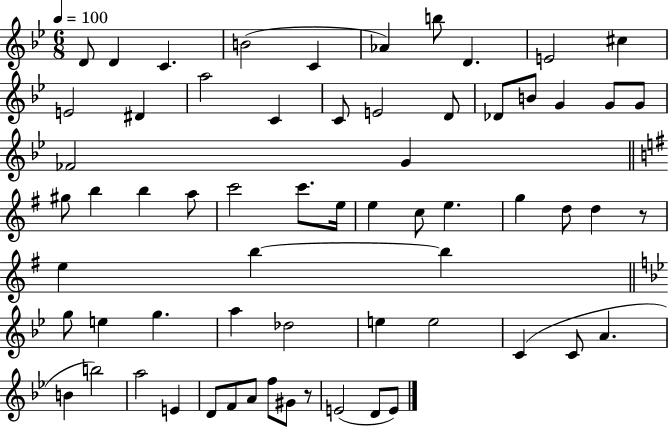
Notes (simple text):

D4/e D4/q C4/q. B4/h C4/q Ab4/q B5/e D4/q. E4/h C#5/q E4/h D#4/q A5/h C4/q C4/e E4/h D4/e Db4/e B4/e G4/q G4/e G4/e Fb4/h G4/q G#5/e B5/q B5/q A5/e C6/h C6/e. E5/s E5/q C5/e E5/q. G5/q D5/e D5/q R/e E5/q B5/q B5/q G5/e E5/q G5/q. A5/q Db5/h E5/q E5/h C4/q C4/e A4/q. B4/q B5/h A5/h E4/q D4/e F4/e A4/e F5/e G#4/e R/e E4/h D4/e E4/e